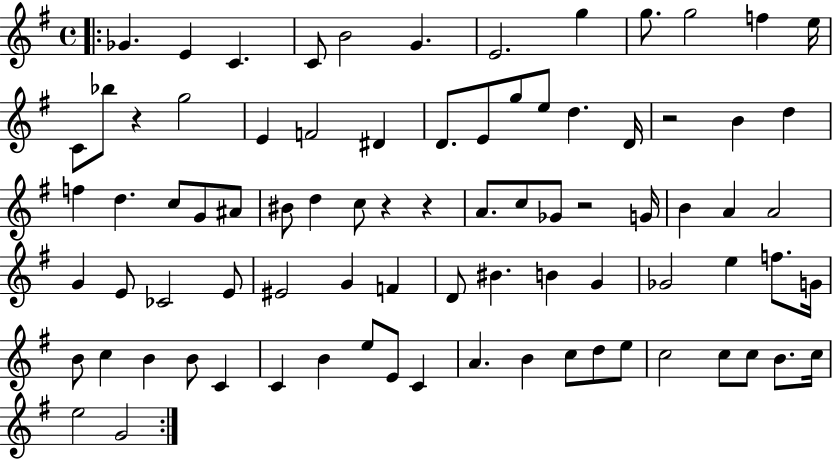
X:1
T:
M:C
L:1/8
K:G
|: _G3 E2 C3 | C B4 G3 | E6 g2 | g3/2 g4 =f2 e/2 |
C _b z2 g4 | E2 =F4 ^D2 | D3/2 E g e d3 D/2 | z4 B2 d2 |
=f2 d3 c G ^A | ^B d2 c z2 z2 | A3/2 c _G z4 =G/2 | B2 A2 A4 |
G2 E _C4 E | ^E4 G2 =F2 | D ^B3 =B2 G2 | _G4 e2 =f3/2 =G/2 |
B c2 B2 B C2 | C2 B2 e E C2 | A3 B2 c d e | c4 c c B3/2 c/2 |
e4 G4 :|